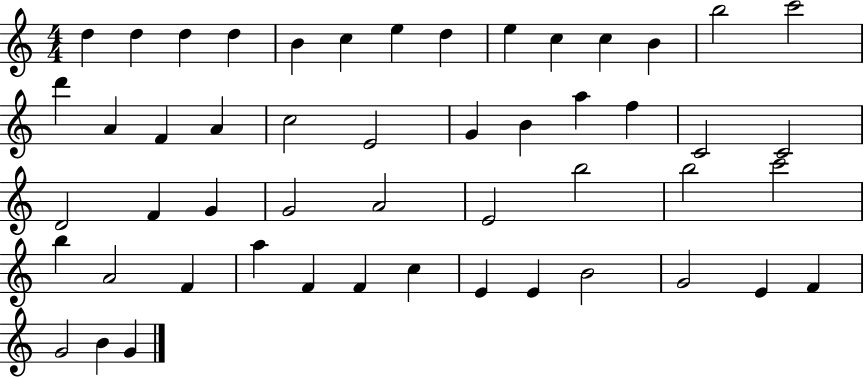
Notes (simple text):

D5/q D5/q D5/q D5/q B4/q C5/q E5/q D5/q E5/q C5/q C5/q B4/q B5/h C6/h D6/q A4/q F4/q A4/q C5/h E4/h G4/q B4/q A5/q F5/q C4/h C4/h D4/h F4/q G4/q G4/h A4/h E4/h B5/h B5/h C6/h B5/q A4/h F4/q A5/q F4/q F4/q C5/q E4/q E4/q B4/h G4/h E4/q F4/q G4/h B4/q G4/q